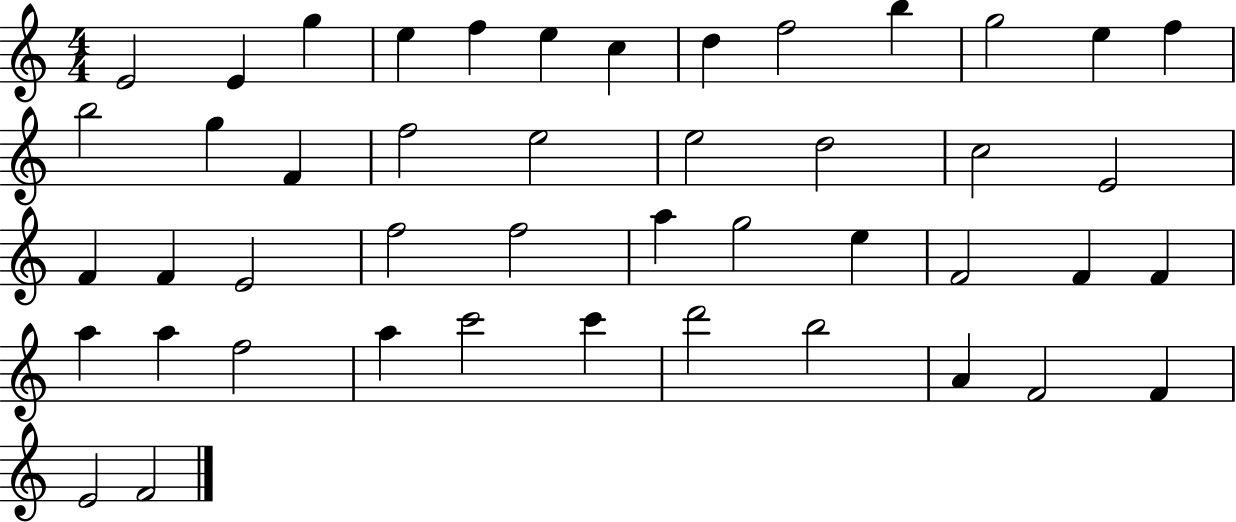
X:1
T:
M:4/4
L:1/8
K:C
E4 E2 g2 | e2 f2 e2 c2 | d2 f4 b2 | g4 e2 f2 |
b4 g2 F2 | f4 e4 | e4 d4 | c4 E4 |
F2 F2 E4 | f4 f4 | a2 g4 e2 | F4 F2 F2 |
a2 a2 f4 | a2 c'4 c'2 | d'4 b4 | A2 F4 F2 |
E4 F4 |]